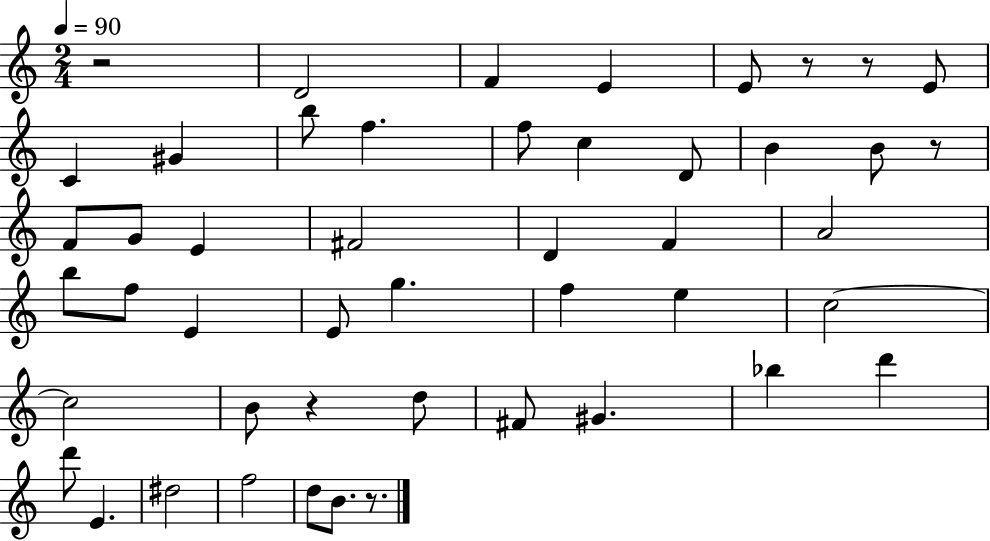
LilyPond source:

{
  \clef treble
  \numericTimeSignature
  \time 2/4
  \key c \major
  \tempo 4 = 90
  r2 | d'2 | f'4 e'4 | e'8 r8 r8 e'8 | \break c'4 gis'4 | b''8 f''4. | f''8 c''4 d'8 | b'4 b'8 r8 | \break f'8 g'8 e'4 | fis'2 | d'4 f'4 | a'2 | \break b''8 f''8 e'4 | e'8 g''4. | f''4 e''4 | c''2~ | \break c''2 | b'8 r4 d''8 | fis'8 gis'4. | bes''4 d'''4 | \break d'''8 e'4. | dis''2 | f''2 | d''8 b'8. r8. | \break \bar "|."
}